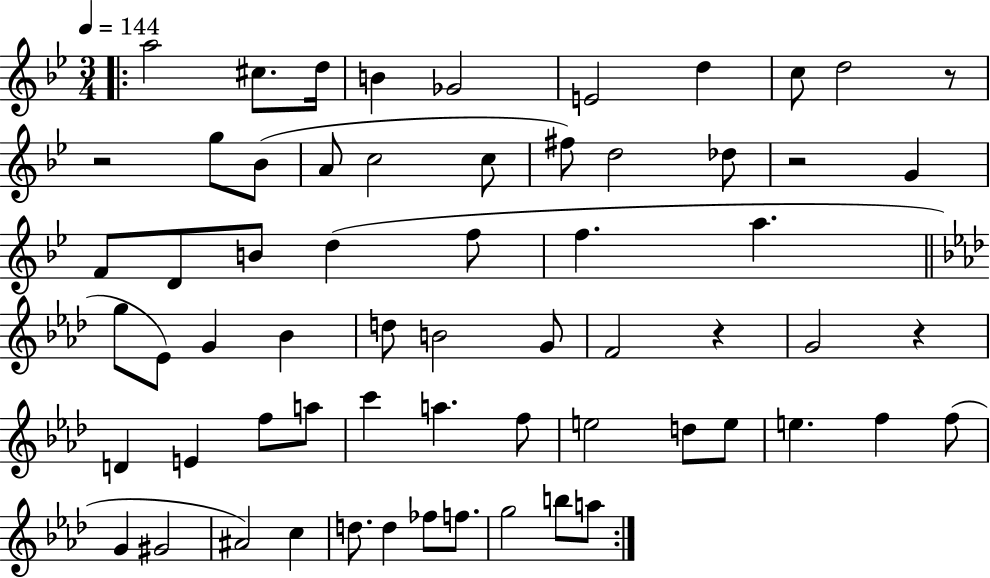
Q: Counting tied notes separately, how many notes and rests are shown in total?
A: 63